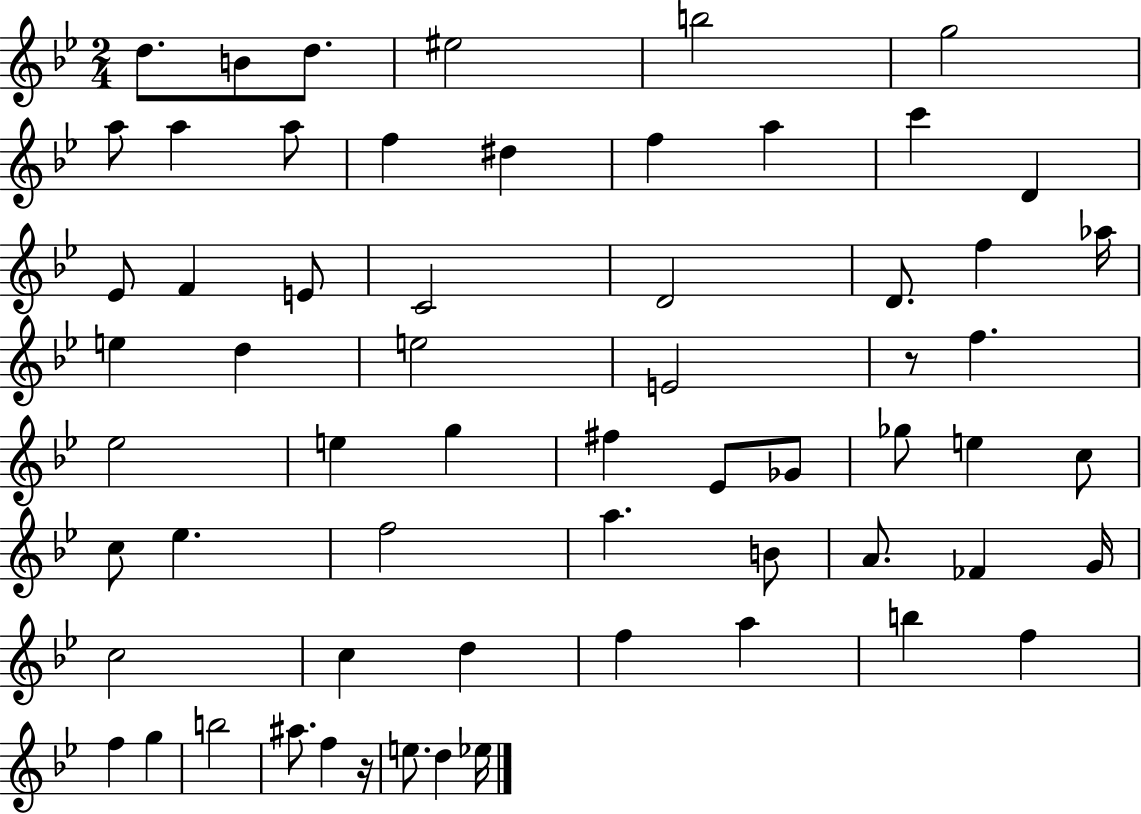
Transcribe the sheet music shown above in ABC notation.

X:1
T:
M:2/4
L:1/8
K:Bb
d3/2 =B d3/2 | ^e4 | =b4 | g4 |
a a2 a | f2 ^d2 | f2 a2 | c'2 D2 |
E F2 =E | C4 | D4 | D3/2 f2 _a/2 |
=e2 d2 | =e4 | =E4 | z f3 |
e4 | =e2 g2 | ^f2 E _G | _g =e2 c |
c e3 | f4 | a3 =B | A3/2 _F2 G/2 |
c4 | c2 d2 | f2 a2 | =b2 f2 |
f2 g2 | =b4 | ^a3/2 f2 z/2 | =e3/2 d2 _e/2 |]